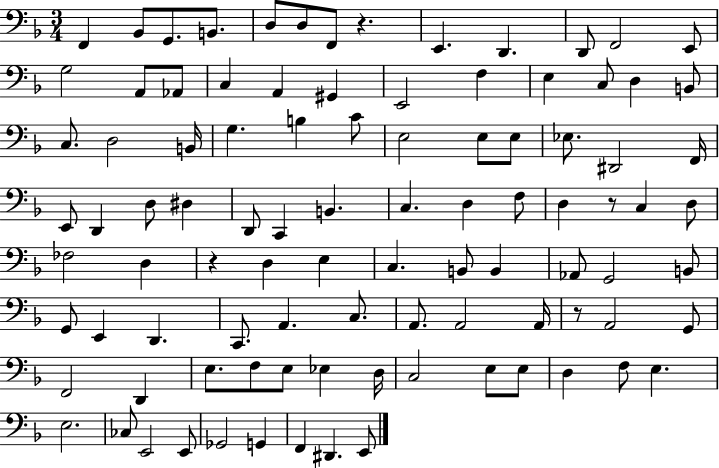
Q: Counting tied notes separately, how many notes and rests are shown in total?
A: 96